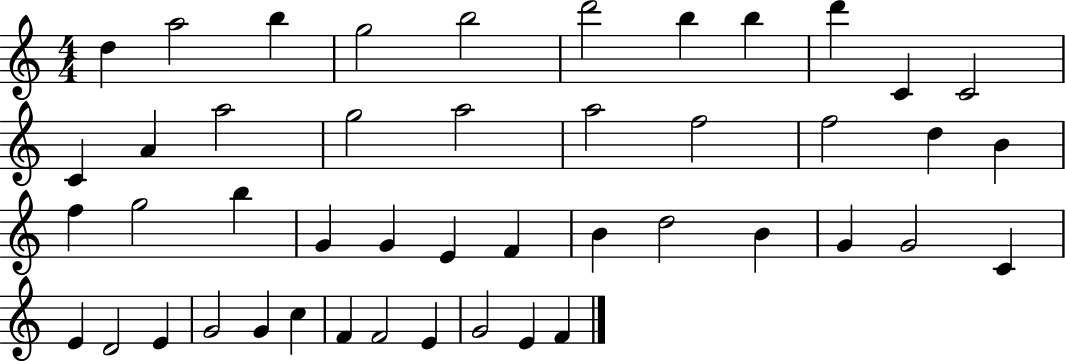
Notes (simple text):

D5/q A5/h B5/q G5/h B5/h D6/h B5/q B5/q D6/q C4/q C4/h C4/q A4/q A5/h G5/h A5/h A5/h F5/h F5/h D5/q B4/q F5/q G5/h B5/q G4/q G4/q E4/q F4/q B4/q D5/h B4/q G4/q G4/h C4/q E4/q D4/h E4/q G4/h G4/q C5/q F4/q F4/h E4/q G4/h E4/q F4/q